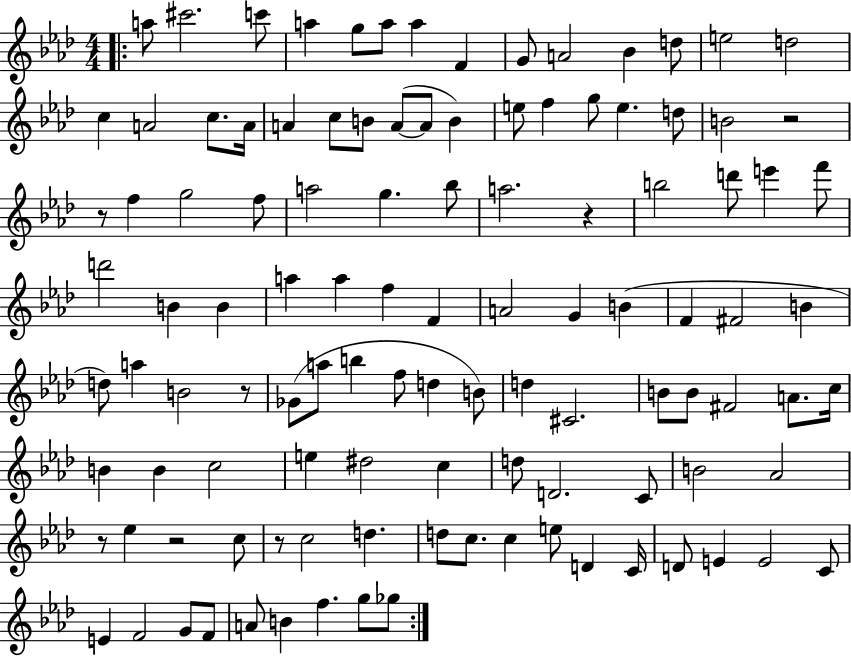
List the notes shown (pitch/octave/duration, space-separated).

A5/e C#6/h. C6/e A5/q G5/e A5/e A5/q F4/q G4/e A4/h Bb4/q D5/e E5/h D5/h C5/q A4/h C5/e. A4/s A4/q C5/e B4/e A4/e A4/e B4/q E5/e F5/q G5/e E5/q. D5/e B4/h R/h R/e F5/q G5/h F5/e A5/h G5/q. Bb5/e A5/h. R/q B5/h D6/e E6/q F6/e D6/h B4/q B4/q A5/q A5/q F5/q F4/q A4/h G4/q B4/q F4/q F#4/h B4/q D5/e A5/q B4/h R/e Gb4/e A5/e B5/q F5/e D5/q B4/e D5/q C#4/h. B4/e B4/e F#4/h A4/e. C5/s B4/q B4/q C5/h E5/q D#5/h C5/q D5/e D4/h. C4/e B4/h Ab4/h R/e Eb5/q R/h C5/e R/e C5/h D5/q. D5/e C5/e. C5/q E5/e D4/q C4/s D4/e E4/q E4/h C4/e E4/q F4/h G4/e F4/e A4/e B4/q F5/q. G5/e Gb5/e